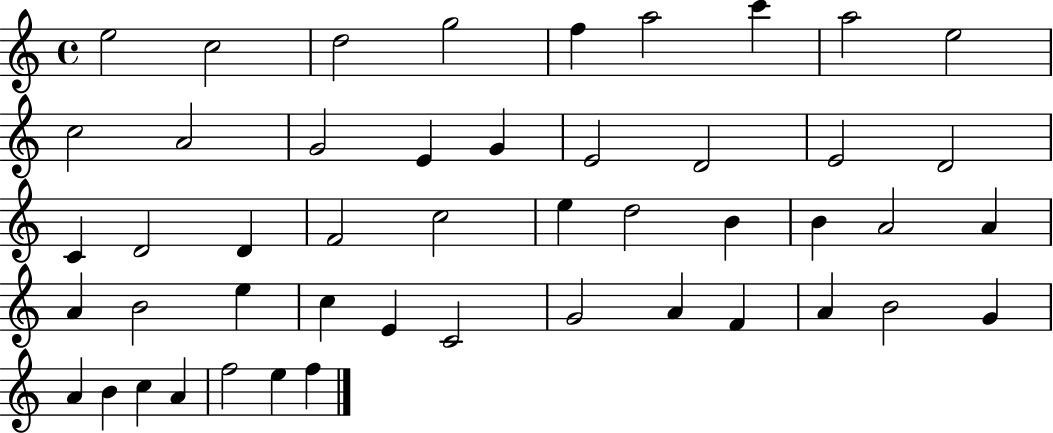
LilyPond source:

{
  \clef treble
  \time 4/4
  \defaultTimeSignature
  \key c \major
  e''2 c''2 | d''2 g''2 | f''4 a''2 c'''4 | a''2 e''2 | \break c''2 a'2 | g'2 e'4 g'4 | e'2 d'2 | e'2 d'2 | \break c'4 d'2 d'4 | f'2 c''2 | e''4 d''2 b'4 | b'4 a'2 a'4 | \break a'4 b'2 e''4 | c''4 e'4 c'2 | g'2 a'4 f'4 | a'4 b'2 g'4 | \break a'4 b'4 c''4 a'4 | f''2 e''4 f''4 | \bar "|."
}